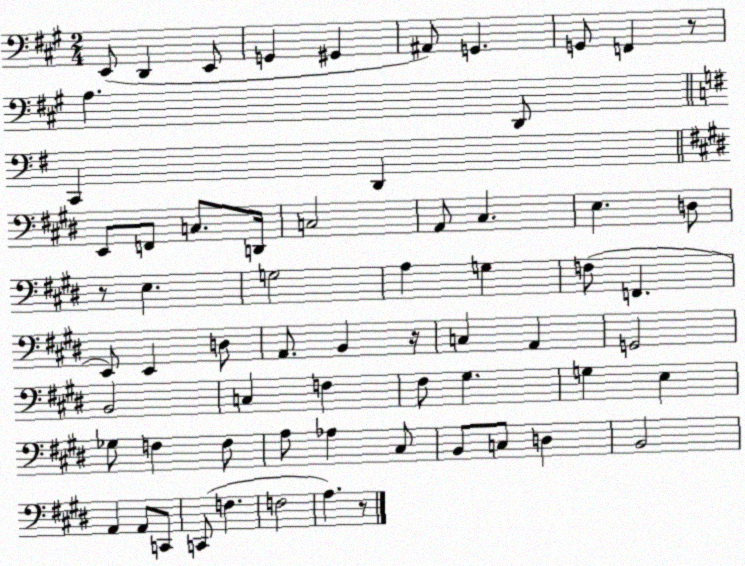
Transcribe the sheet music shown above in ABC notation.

X:1
T:
M:2/4
L:1/8
K:A clef=bass
(E,, D,,2 E,, | =G,,2 ^G,,2 | ^A,,) =G,,3 | =G,, =F,,2 z |
A,3 D,, ||
K:G clef=bass
C,,2 D,,2 ||
K:E clef=bass
E,, =F,, =C,3/2 =D,,/2 | =C,4 | A,, C,3 | E,3 =D, |
z E,3 | =G,4 | A,2 =G,2 | (=F, =F,,3 |
E,,) E,,2 =D, | A,,3/2 B,,2 z/2 | =C,2 A,,2 | =G,,4 |
B,,4 | =C,2 =F,2 | F, G,3 | =G,2 E,2 |
_G, =F,2 =F, | A, _A,2 C, | B,, =C, =D,2 | B,,4 |
A,,2 A,, =C,, | (=C,, =F,3 | =F,4 | A,3) z |]